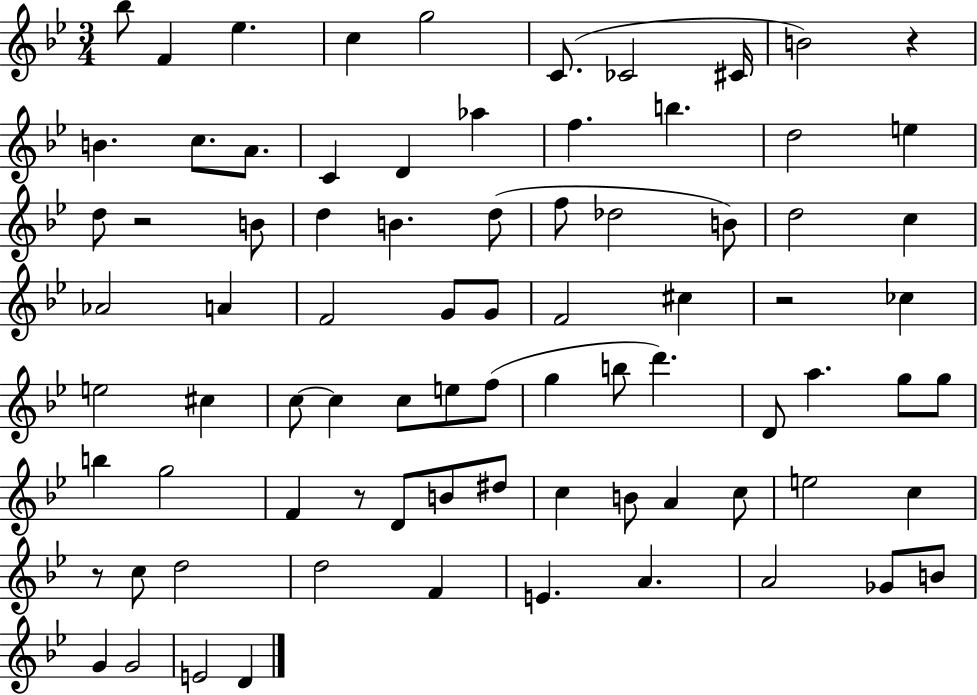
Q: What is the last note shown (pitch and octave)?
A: D4